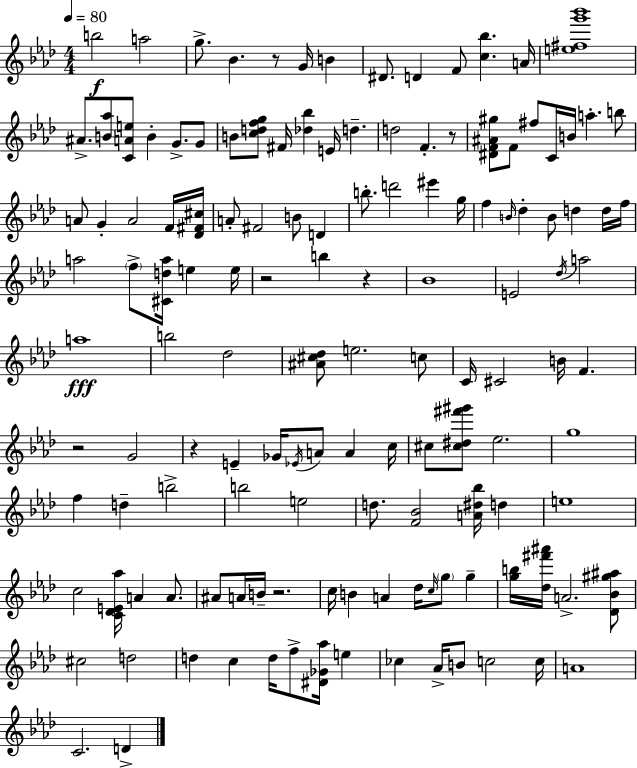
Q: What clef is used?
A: treble